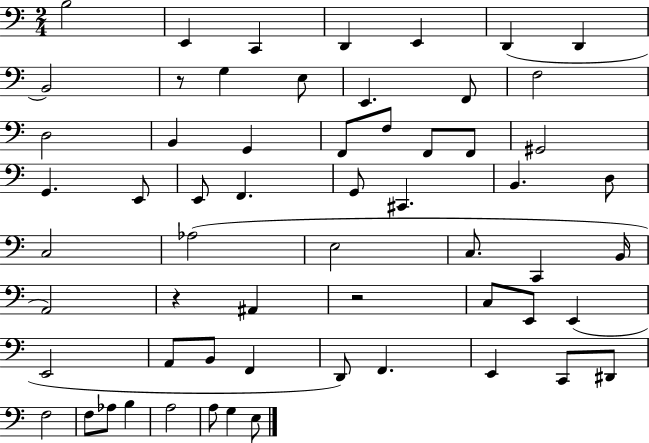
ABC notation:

X:1
T:
M:2/4
L:1/8
K:C clef=bass
B,4 | E,,2 C,,2 | D,,2 E,,2 | (D,,2 D,,2 |
B,,4) | z G,2 E, | E,,3 F,, | F,4 |
D,4 | B,,2 G,,2 | F,, F, F,, F,, | ^G,,4 |
G,,3 E,, | E,, F,,3 | G,, ^C,,3 | B,,3 D, |
C,4 | (_A,4 | E,4 | C,3/2 C,,2 B,,/2 |
A,,4) | z2 ^A,,2 | z4 | C, E,, (E,,2 |
E,,4 | A,, B,, F,,2 | D,,) F,,3 | E,,2 C,, ^D,, |
F,4 | F, _A, B,2 | A,4 | A, G,2 E, |]